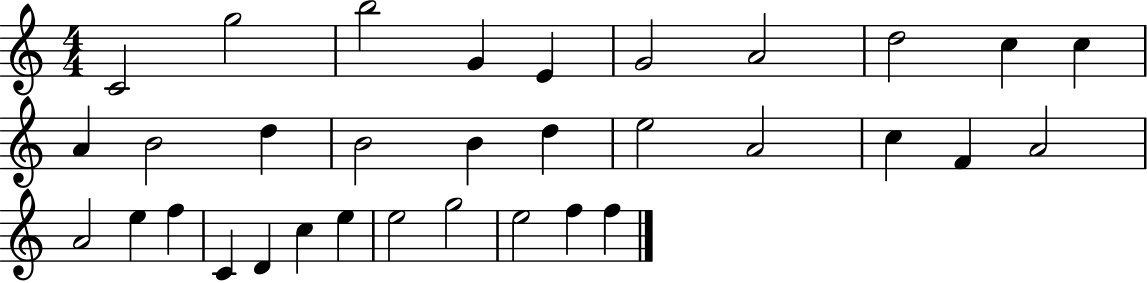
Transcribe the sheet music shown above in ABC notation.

X:1
T:
M:4/4
L:1/8
K:C
C4 g4 | b4 G2 E2 | G4 A4 | d4 c2 c2 |
A2 B4 d2 | B4 B2 d2 | e4 A4 | c2 F2 A4 |
A4 e2 f2 | C2 D2 c2 e2 | e4 g4 | e4 f2 f2 |]